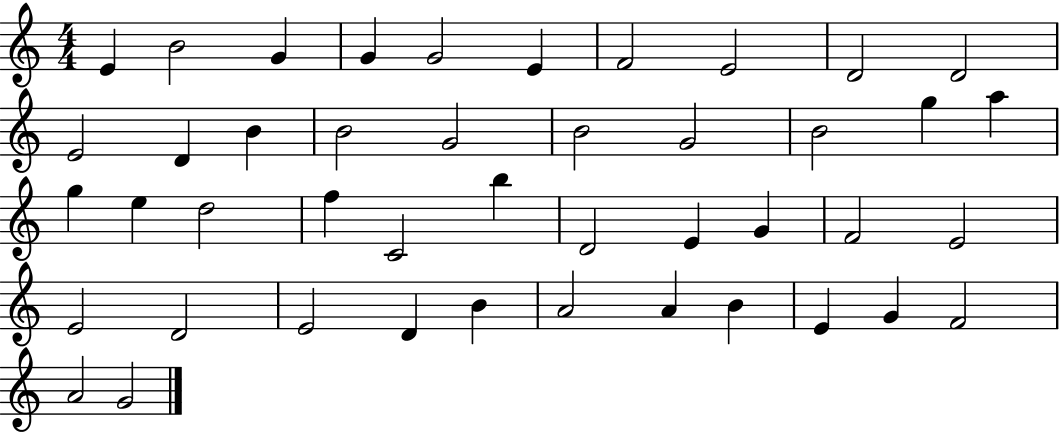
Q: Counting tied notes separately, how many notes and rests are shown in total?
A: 44